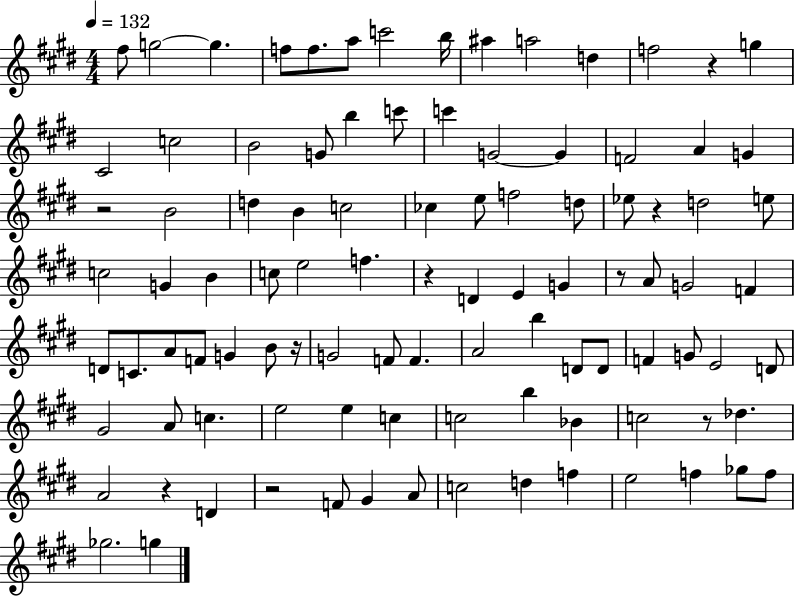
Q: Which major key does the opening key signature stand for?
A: E major